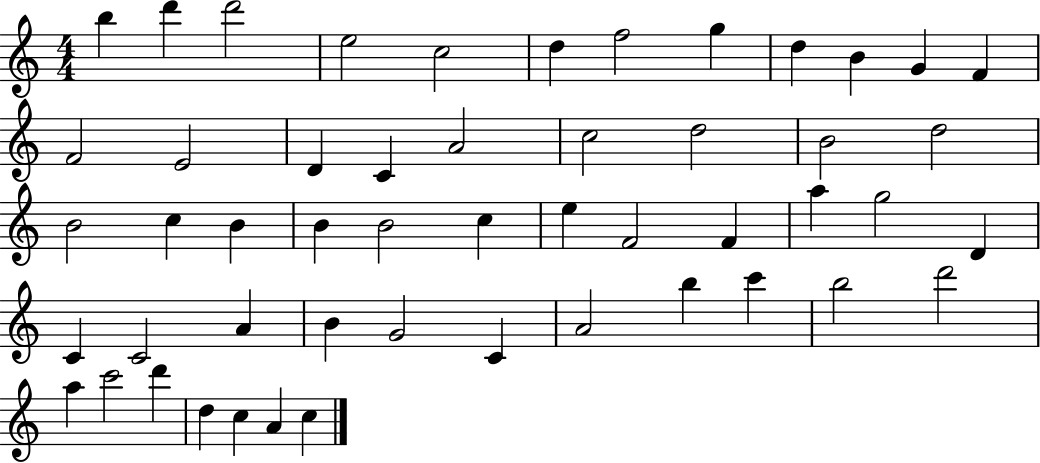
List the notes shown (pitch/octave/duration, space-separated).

B5/q D6/q D6/h E5/h C5/h D5/q F5/h G5/q D5/q B4/q G4/q F4/q F4/h E4/h D4/q C4/q A4/h C5/h D5/h B4/h D5/h B4/h C5/q B4/q B4/q B4/h C5/q E5/q F4/h F4/q A5/q G5/h D4/q C4/q C4/h A4/q B4/q G4/h C4/q A4/h B5/q C6/q B5/h D6/h A5/q C6/h D6/q D5/q C5/q A4/q C5/q